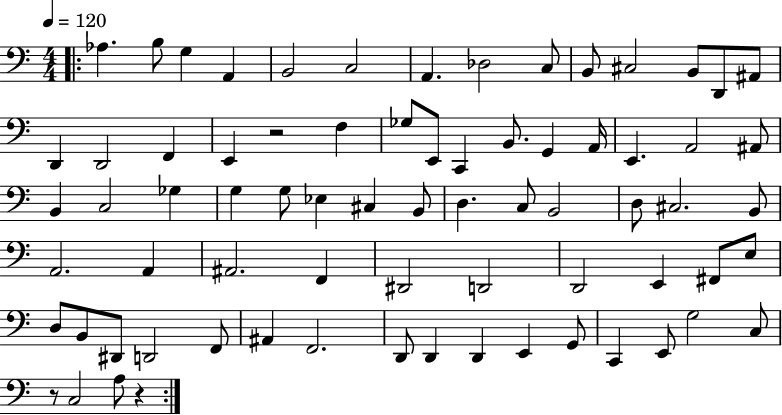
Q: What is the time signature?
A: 4/4